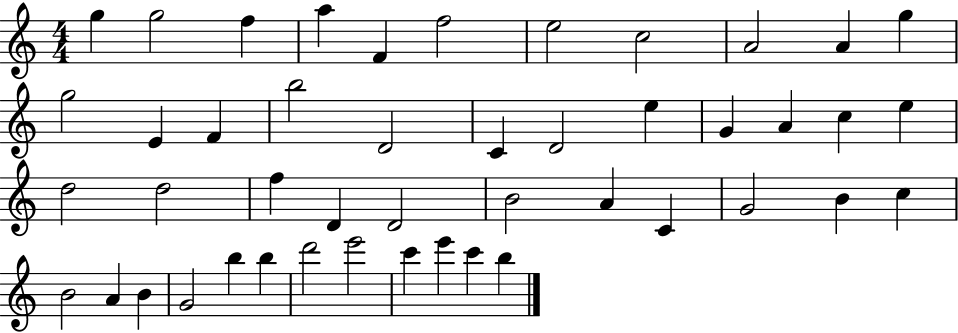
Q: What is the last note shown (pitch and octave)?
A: B5